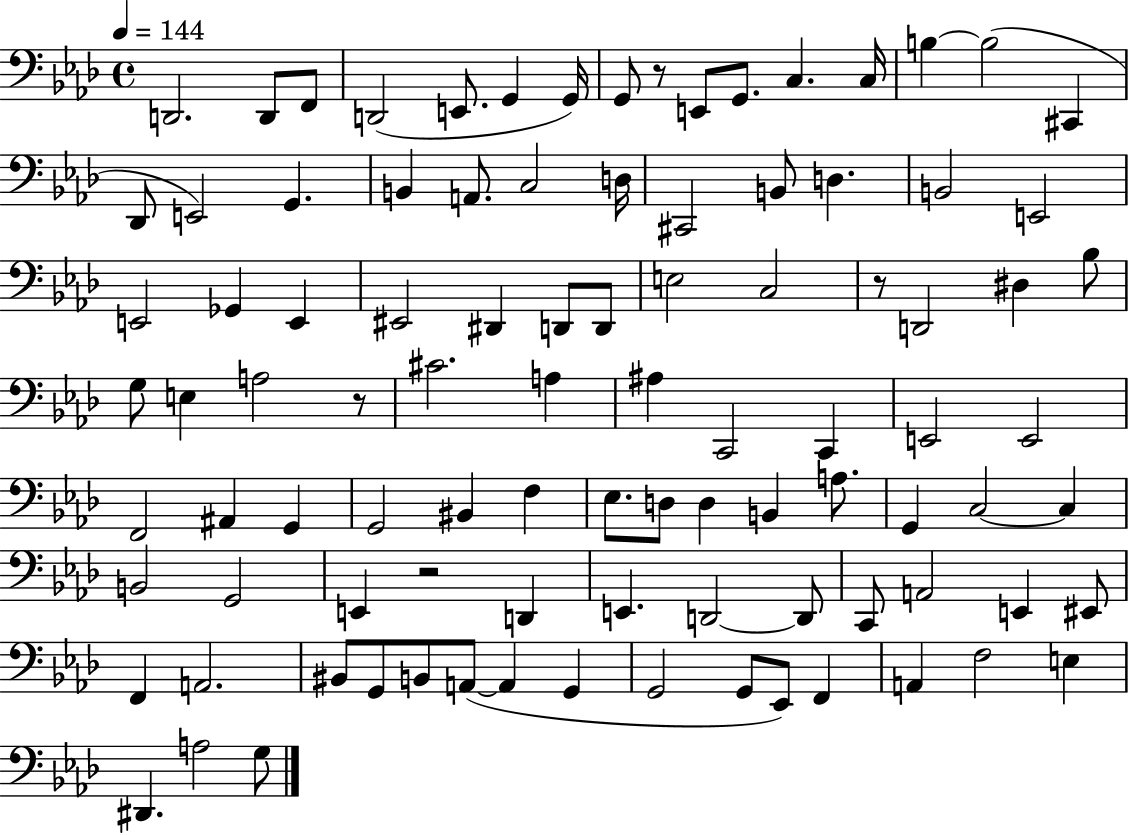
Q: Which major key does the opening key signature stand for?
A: Ab major